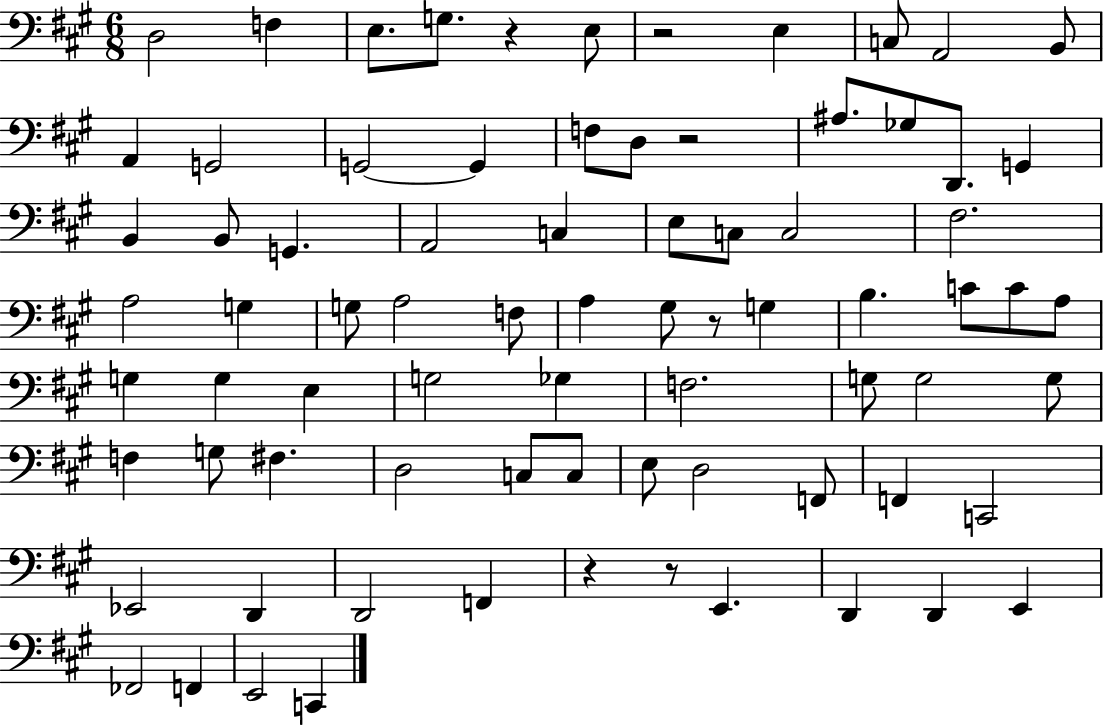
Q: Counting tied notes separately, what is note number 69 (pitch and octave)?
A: Fb2